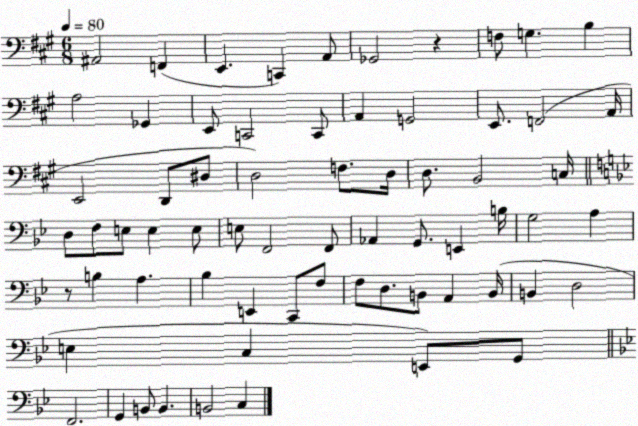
X:1
T:
M:6/8
L:1/8
Q:1/4=80
K:A clef=bass
^A,,4 (=F,,2 | E,,3 =C,,2) A,, | _G,,4 z2 | =F, =G,3 B,2 |
A,4 _G,,2 | E,, =C,,4 =C,, | A,,2 =G,,4 | E,,3/2 (=F,,4 A,,/2 |
E,,4 D,, ^D, | D,4) =F,3/2 D,/2 | D,3/2 B,,4 =C,/2 ||
K:Gm clef=bass
D, F, =E, =E,2 =E, | =E, F,,4 F,, | _A,,2 G,,3/2 =E,,2 =B,/2 | G,4 A,2 |
z =B,2 A,3 | B,2 =E,,2 C,, F, | F, D,3/2 =B,, A,,2 (=B,,/2 | =B,,2 D,4 |
=E,2 C,2 =E,,) G,, ||
K:Gm clef=bass
F,,6 | G,,2 =B,, =B,,3 | =B,,4 C,2 |]